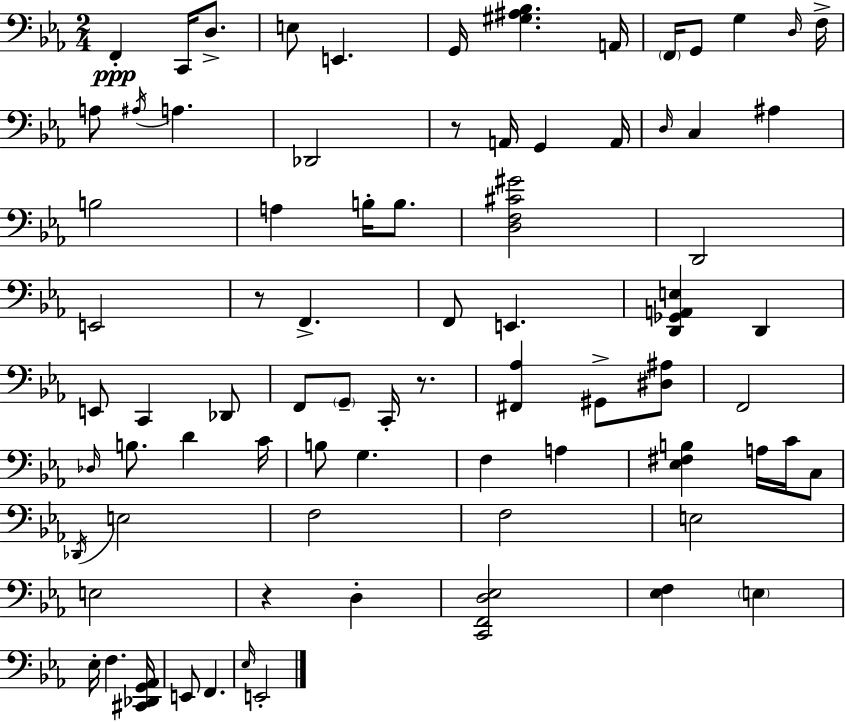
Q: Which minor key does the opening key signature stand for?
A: C minor